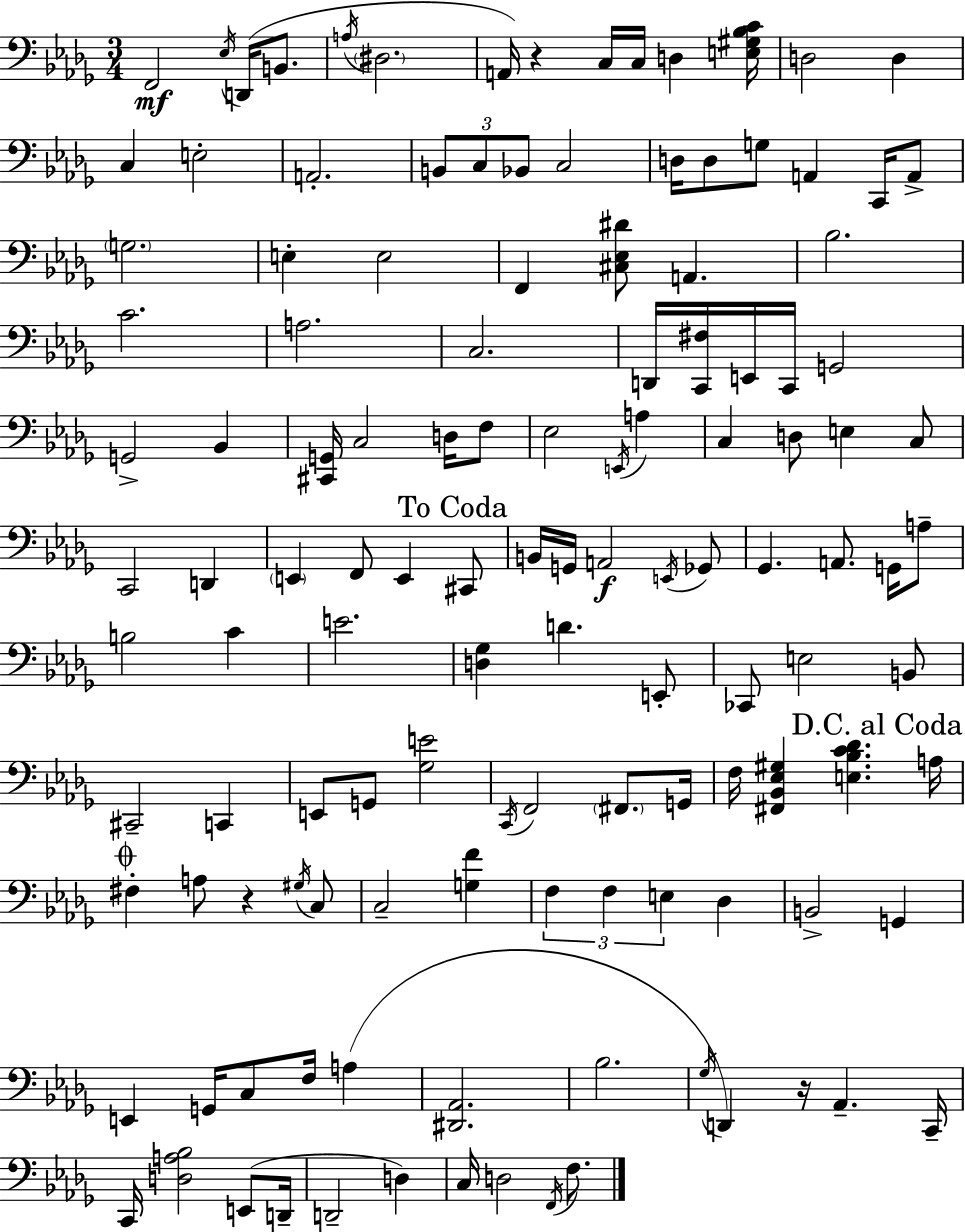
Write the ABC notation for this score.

X:1
T:
M:3/4
L:1/8
K:Bbm clef=bass
!mf!F,,4 {/E,/2} (=D,,/2 =B,,3/2 | {/=A,/2} ^D,6 | =A,,/2) z2 C,/2 C,/2 =D,2 [=E,^G,B,C]/2 | =D,4 =D,2 |
C,2 .=E,4 | .=A,,6 | (3=B,, C, _B,, C,4 | =D,/2 =D, =G, =A,,2 C,,/2 !accent!=A,, |
=G,6 | .=E,2 =E,4 | F,,2 [^C,E,^D] =A,,3 | B,6 |
C6 | =A,6 | C,6 | =D,,/2 [C,,^F,]/2 =E,,/2 C,,/2 =G,,4 |
!accent!=G,,4 B,,2 | [^C,,=G,,]/2 =C,4 =D,/2 F, | E,4 {/=E,,/2} =A,2 | C,2 =D, =E,2 C, |
C,,4 =D,,2 | =E,,2 F,, =E,,2 ^C,, "^To Coda"| =B,,/2 =G,,/2 !f!=A,,4 {/=E,,/2} _G,, | G,,3 =A,,3/2 =G,,/2 !tenuto!=A, |
=B,4 C2 | =E6 | [=D,G,]2 =D3 .=E,, | _C,, =E,4 =B,, |
!tenuto!^C,,4 =C,,2 | =E,, =G,, [_G,=E]4 | {/C,,/2} F,,4 ^F,,3/2 =G,,/2 | F,/2 [^F,,B,,E,^G,]2 [=E,B,CD]3 =A,/2 "^D.C. al Coda"|
!coda!.^F,2 =A, z2 {/^G,/2} C, | !tenuto!C,4 [=G,F]2 | (3F,2 F,2 =E,2 D,2 | !accent!=B,,4 =G,,2 |
=E,,2 =G,,/2 C, F,/2 (=A,2 | [^D,,A,,]6 | B,6 | {/G,/2} =D,,2) z/2 !tenuto!A,,3 !tenuto!C,,/2 |
C,,/2 [=D,=A,B,]4 (=E,, !tenuto!=D,,/2 | !tenuto!=D,,4 =D,2) | C,/2 =D,4 {/F,,/2} F,3/2 |]